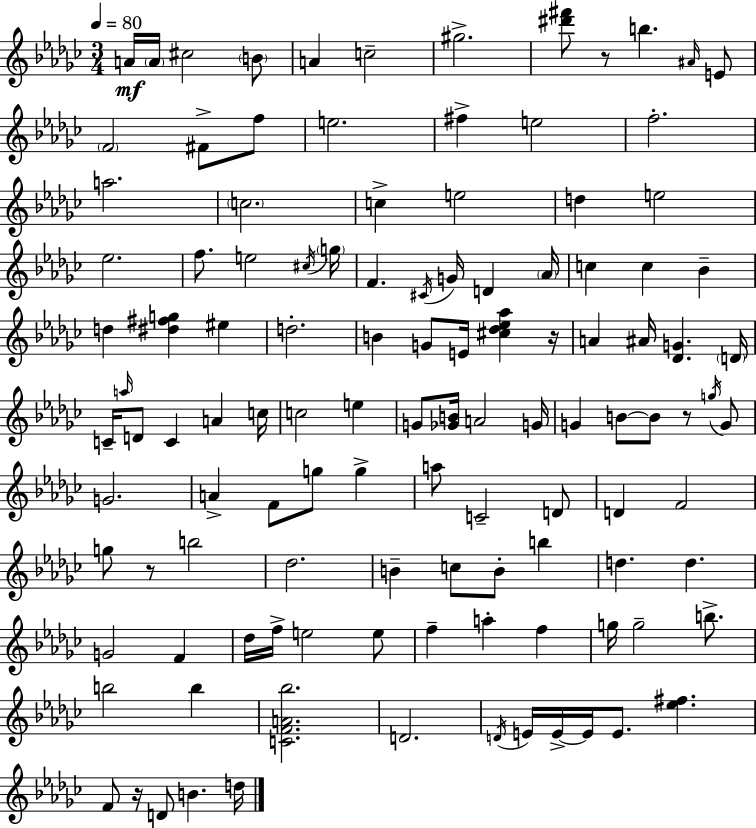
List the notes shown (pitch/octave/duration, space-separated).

A4/s A4/s C#5/h B4/e A4/q C5/h G#5/h. [D#6,F#6]/e R/e B5/q. {A#4/s} E4/e F4/h F#4/e F5/e E5/h. F#5/q E5/h F5/h. A5/h. C5/h. C5/q E5/h D5/q E5/h Eb5/h. F5/e. E5/h {C#5/s} G5/s F4/q. {C#4/s} G4/s D4/q Ab4/s C5/q C5/q Bb4/q D5/q [D#5,F#5,G5]/q E#5/q D5/h. B4/q G4/e E4/s [C#5,Db5,Eb5,Ab5]/q R/s A4/q A#4/s [Db4,G4]/q. D4/s C4/s {A5/s} D4/e C4/q A4/q C5/s C5/h E5/q G4/e [Gb4,B4]/s A4/h G4/s G4/q B4/e B4/e R/e {G5/s} G4/e G4/h. A4/q F4/e G5/e G5/q A5/e C4/h D4/e D4/q F4/h G5/e R/e B5/h Db5/h. B4/q C5/e B4/e B5/q D5/q. D5/q. G4/h F4/q Db5/s F5/s E5/h E5/e F5/q A5/q F5/q G5/s G5/h B5/e. B5/h B5/q [C4,F4,A4,Bb5]/h. D4/h. {D4/s} E4/s E4/s E4/s E4/e. [Eb5,F#5]/q. F4/e R/s D4/e B4/q. D5/s